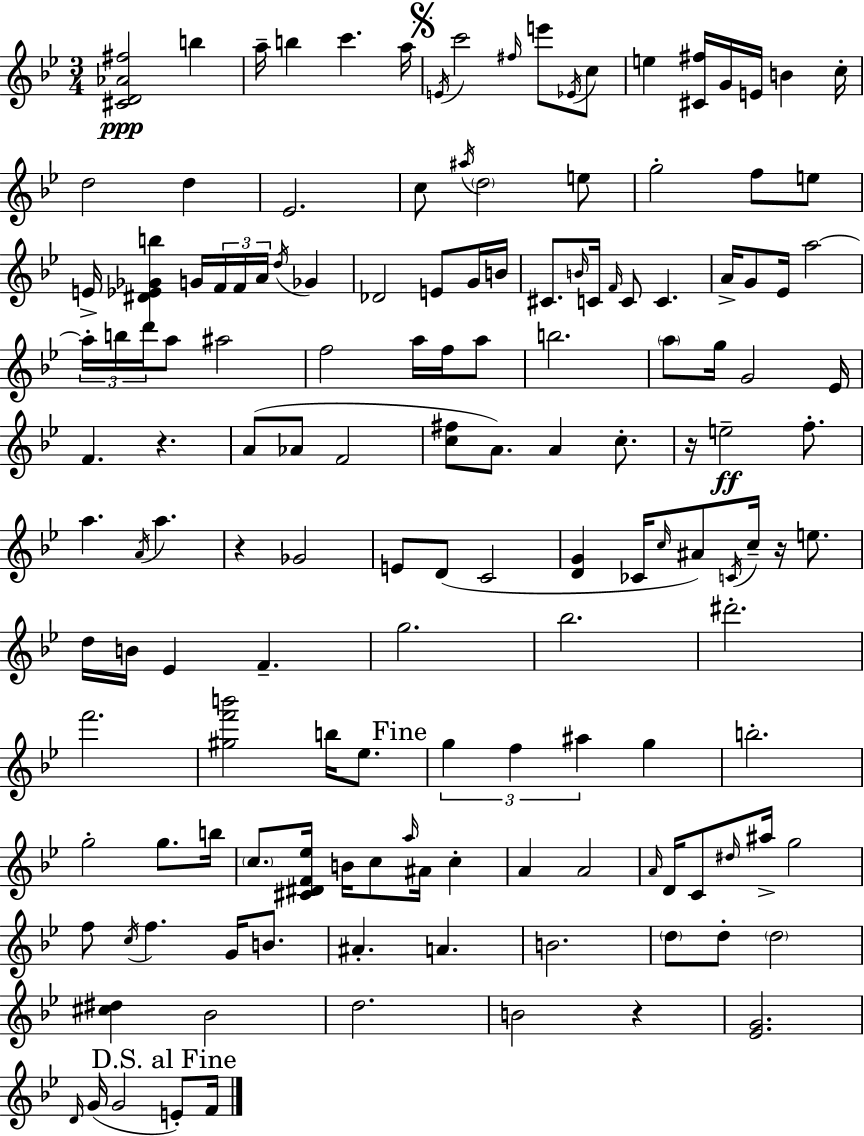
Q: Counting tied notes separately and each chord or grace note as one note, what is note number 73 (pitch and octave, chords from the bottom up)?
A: E5